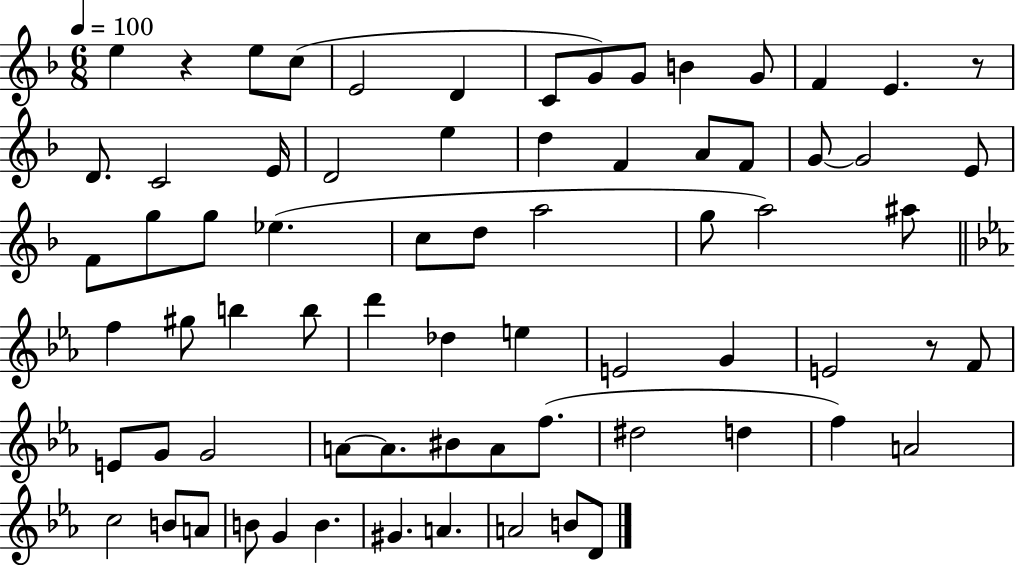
{
  \clef treble
  \numericTimeSignature
  \time 6/8
  \key f \major
  \tempo 4 = 100
  e''4 r4 e''8 c''8( | e'2 d'4 | c'8 g'8) g'8 b'4 g'8 | f'4 e'4. r8 | \break d'8. c'2 e'16 | d'2 e''4 | d''4 f'4 a'8 f'8 | g'8~ g'2 e'8 | \break f'8 g''8 g''8 ees''4.( | c''8 d''8 a''2 | g''8 a''2) ais''8 | \bar "||" \break \key c \minor f''4 gis''8 b''4 b''8 | d'''4 des''4 e''4 | e'2 g'4 | e'2 r8 f'8 | \break e'8 g'8 g'2 | a'8~ a'8. bis'8 a'8 f''8.( | dis''2 d''4 | f''4) a'2 | \break c''2 b'8 a'8 | b'8 g'4 b'4. | gis'4. a'4. | a'2 b'8 d'8 | \break \bar "|."
}